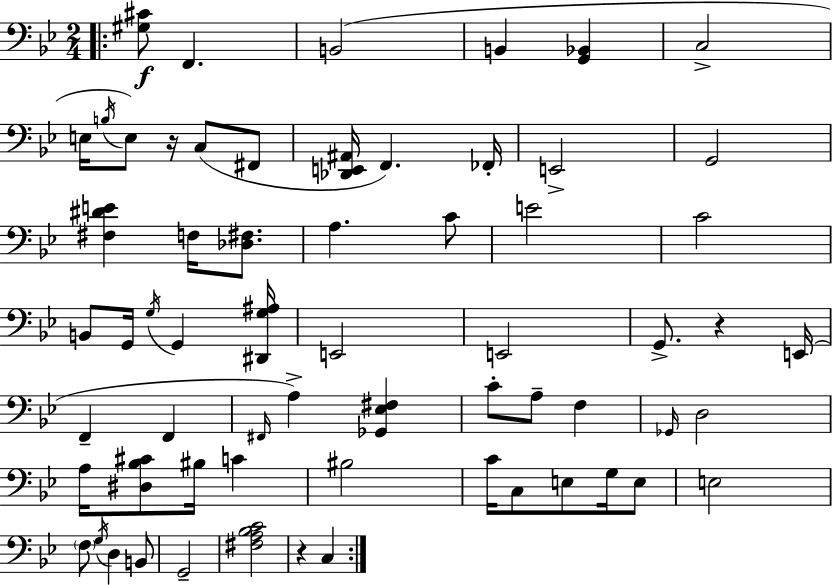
[G#3,C#4]/e F2/q. B2/h B2/q [G2,Bb2]/q C3/h E3/s {B3/s} E3/e R/s C3/e F#2/e [Db2,E2,A#2]/s F2/q. Fb2/s E2/h G2/h [F#3,D#4,E4]/q F3/s [Db3,F#3]/e. A3/q. C4/e E4/h C4/h B2/e G2/s {G3/s} G2/q [D#2,G3,A#3]/s E2/h E2/h G2/e. R/q E2/s F2/q F2/q {F#2/s} A3/q [Gb2,Eb3,F#3]/q C4/e A3/e F3/q {Gb2/s} D3/h A3/s [D#3,Bb3,C#4]/e B#3/s C4/q B#3/h C4/s C3/e E3/e G3/s E3/e E3/h F3/e {G3/s} D3/q B2/e G2/h [F#3,A3,Bb3,C4]/h R/q C3/q